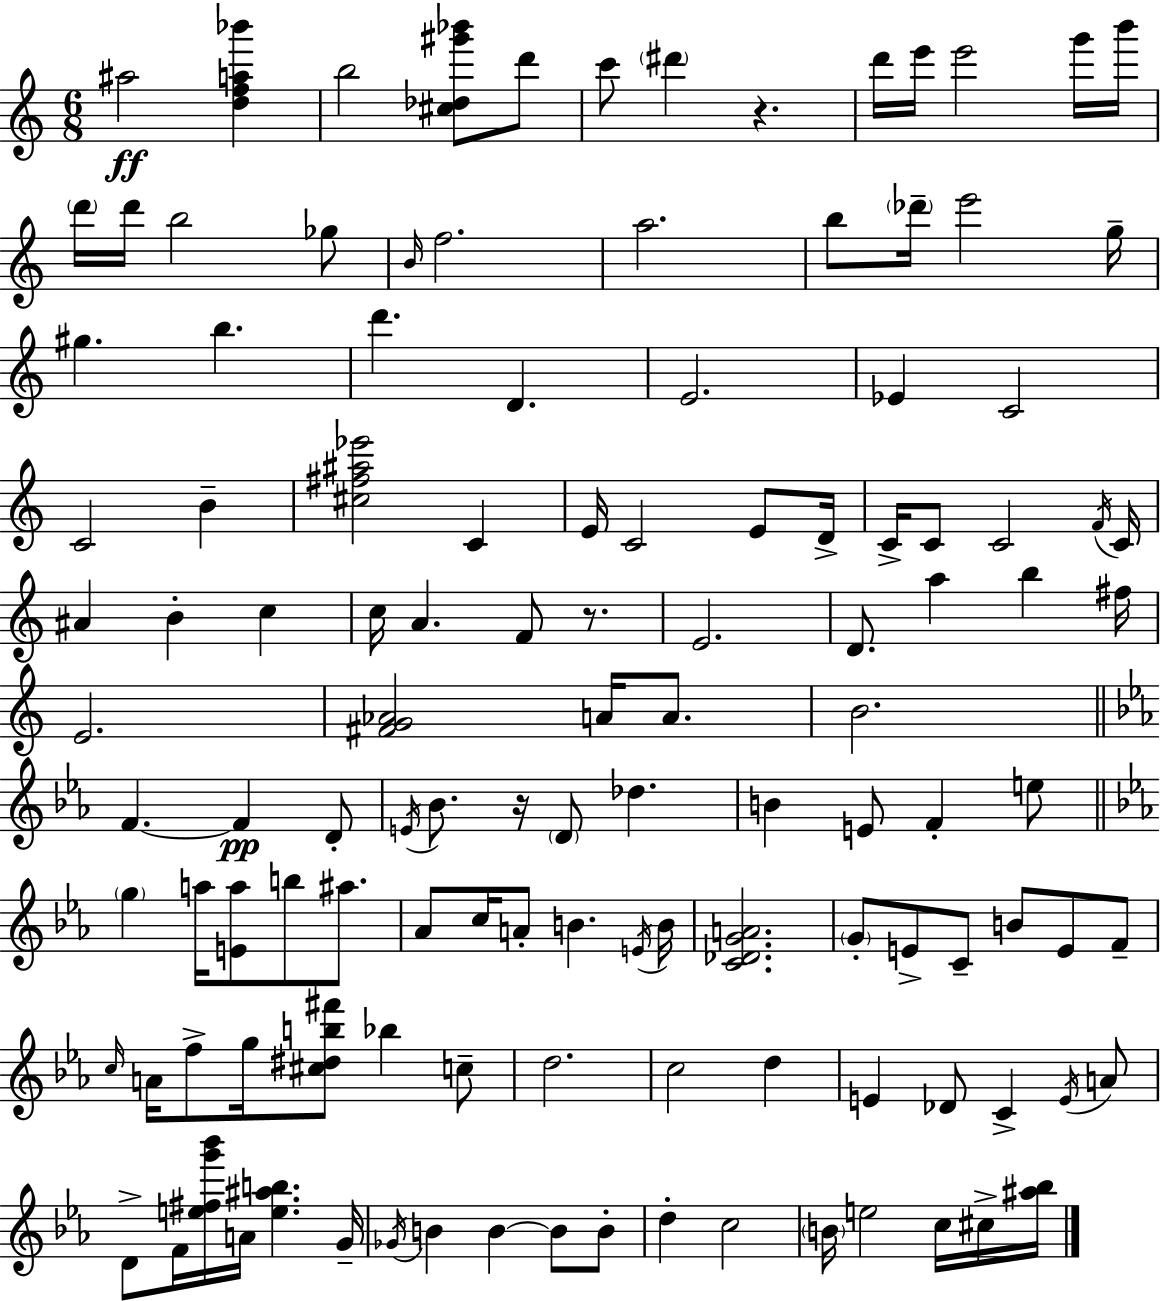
A#5/h [D5,F5,A5,Bb6]/q B5/h [C#5,Db5,G#6,Bb6]/e D6/e C6/e D#6/q R/q. D6/s E6/s E6/h G6/s B6/s D6/s D6/s B5/h Gb5/e {B4/s} F5/h. A5/h. B5/e Db6/s E6/h G5/s G#5/q. B5/q. D6/q. D4/q. E4/h. Eb4/q C4/h C4/h B4/q [C#5,F#5,A#5,Eb6]/h C4/q E4/s C4/h E4/e D4/s C4/s C4/e C4/h {F4/s} C4/s A#4/q B4/q C5/q C5/s A4/q. F4/e R/e. E4/h. D4/e. A5/q B5/q F#5/s E4/h. [F#4,G4,Ab4]/h A4/s A4/e. B4/h. F4/q. F4/q D4/e {E4/s} Bb4/e. R/s D4/e Db5/q. B4/q E4/e F4/q E5/e G5/q A5/s [E4,A5]/e B5/e A#5/e. Ab4/e C5/s A4/e B4/q. {E4/s} B4/s [C4,Db4,G4,A4]/h. G4/e E4/e C4/e B4/e E4/e F4/e {C5/s} A4/s F5/e G5/s [C#5,D#5,B5,F#6]/e Bb5/q C5/e D5/h. C5/h D5/q E4/q Db4/e C4/q {E4/s} A4/e D4/e F4/s [E5,F#5,G6,Bb6]/s A4/s [E5,A#5,B5]/q. G4/s {Gb4/s} B4/q B4/q B4/e B4/e D5/q C5/h B4/s E5/h C5/s C#5/s [A#5,Bb5]/s